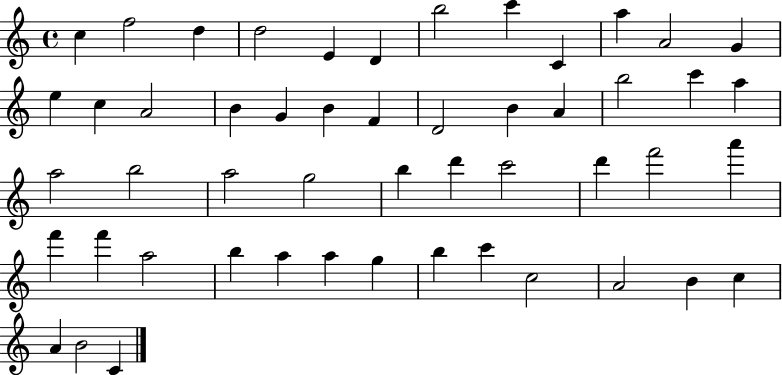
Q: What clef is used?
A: treble